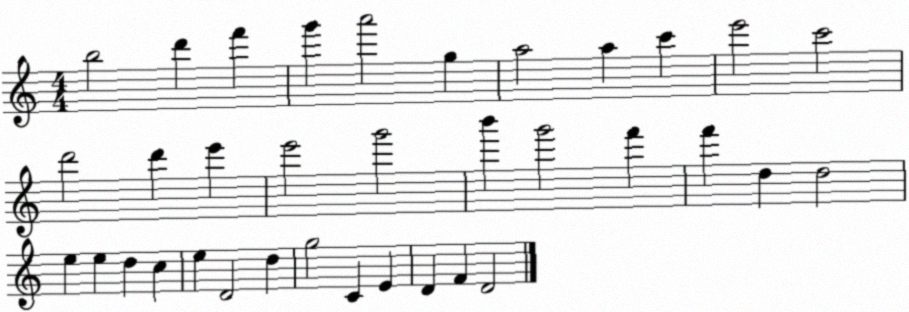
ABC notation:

X:1
T:
M:4/4
L:1/8
K:C
b4 d'2 f'2 | g'2 a'4 g2 | a4 a2 c'2 | e'4 c'4 |
d'4 d'2 e'2 | e'4 g'4 | b'2 g'4 f'2 | f'2 d2 d4 |
e2 e2 d2 c2 | e2 D4 d2 | g4 C2 E2 | D2 F2 D4 |]